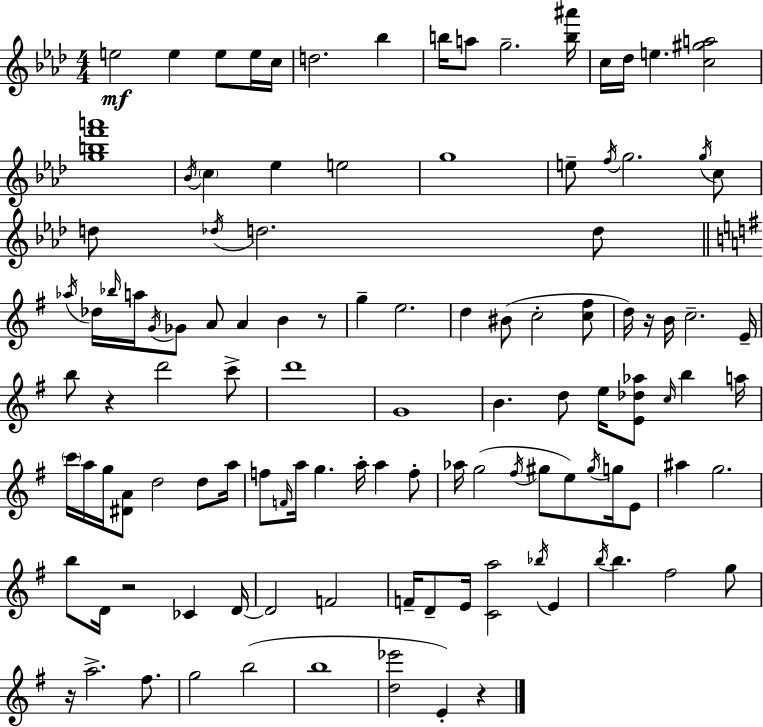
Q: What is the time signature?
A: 4/4